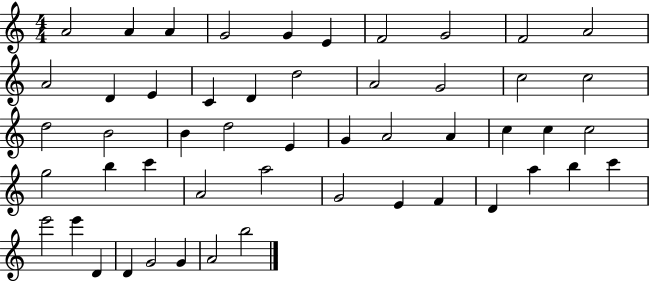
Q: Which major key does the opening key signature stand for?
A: C major